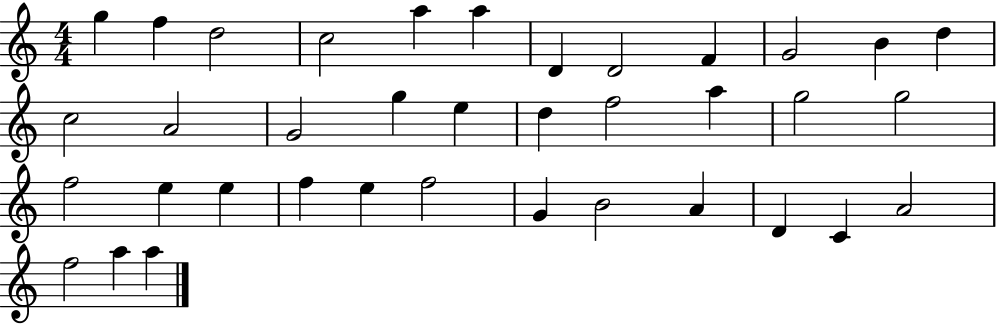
{
  \clef treble
  \numericTimeSignature
  \time 4/4
  \key c \major
  g''4 f''4 d''2 | c''2 a''4 a''4 | d'4 d'2 f'4 | g'2 b'4 d''4 | \break c''2 a'2 | g'2 g''4 e''4 | d''4 f''2 a''4 | g''2 g''2 | \break f''2 e''4 e''4 | f''4 e''4 f''2 | g'4 b'2 a'4 | d'4 c'4 a'2 | \break f''2 a''4 a''4 | \bar "|."
}